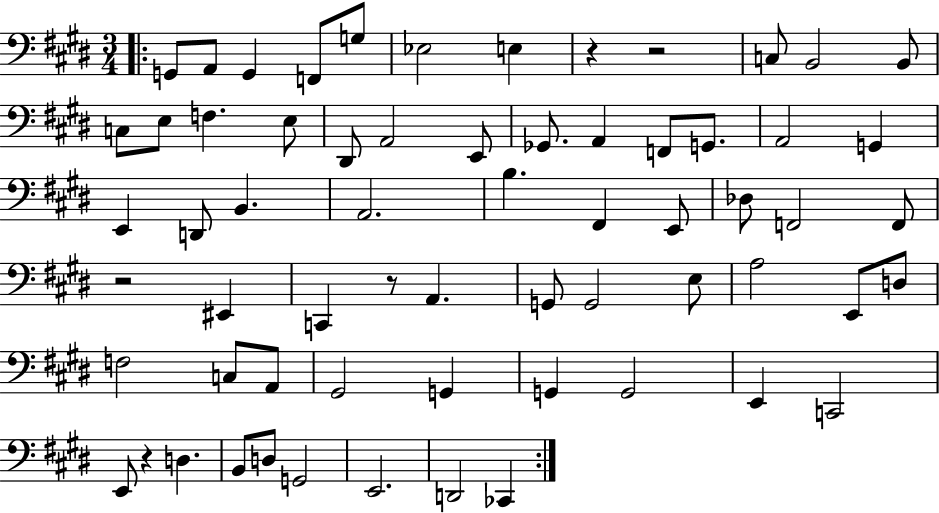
G2/e A2/e G2/q F2/e G3/e Eb3/h E3/q R/q R/h C3/e B2/h B2/e C3/e E3/e F3/q. E3/e D#2/e A2/h E2/e Gb2/e. A2/q F2/e G2/e. A2/h G2/q E2/q D2/e B2/q. A2/h. B3/q. F#2/q E2/e Db3/e F2/h F2/e R/h E#2/q C2/q R/e A2/q. G2/e G2/h E3/e A3/h E2/e D3/e F3/h C3/e A2/e G#2/h G2/q G2/q G2/h E2/q C2/h E2/e R/q D3/q. B2/e D3/e G2/h E2/h. D2/h Cb2/q